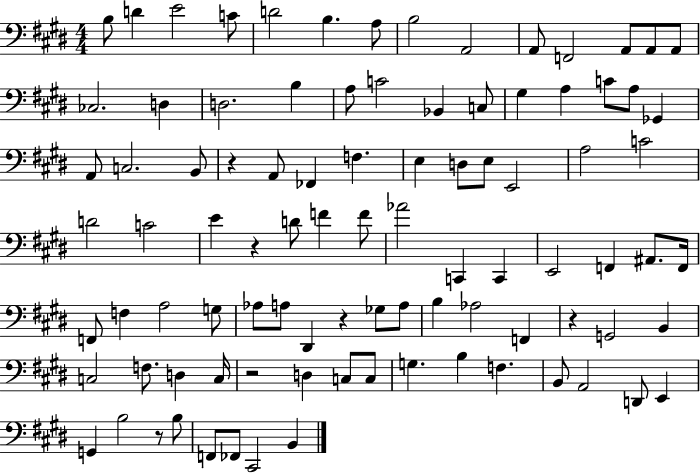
X:1
T:
M:4/4
L:1/8
K:E clef=bass
B, =D2 E4 =C | =D4 B,3 A, | B,4 A,,4 | A,, =F,,4 A,, A,, A,, |
_C,6 =D,2 | =D,6 B,2 | A, =C4 _B,,2 =C, | G,2 A,2 =C A, _G,,2 |
A,, =C,6 B,, | z2 A,, _F,,2 =F,3 | E,2 =D, E, E,,4 | A,4 =C4 |
=D4 =C4 | E2 z2 =D =F2 =F | _A4 =C,,2 =C,,2 | E,,4 =F,,2 ^A,,3/2 =F,,/2 |
=F,, =F,2 A,4 =G, | _A, =A, D,,2 z2 _G, =A, | B,2 _A,4 =F,,2 | z2 =G,,4 B,,2 |
=C,4 =F,3/2 =D,2 =C,/2 | z4 =D,2 =C, =C, | =G,3 B,2 =F,3 | B,, A,,4 =D,, E,,2 |
=G,,2 B,4 z B, | =F,, _F,, C,,4 B,,2 |]